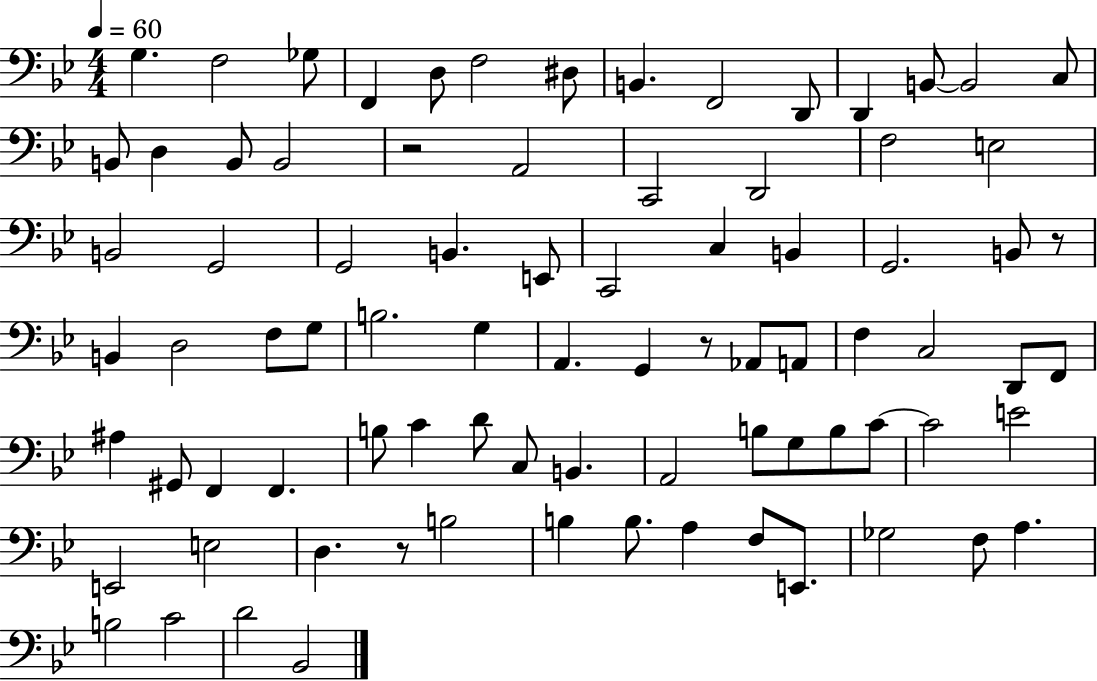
{
  \clef bass
  \numericTimeSignature
  \time 4/4
  \key bes \major
  \tempo 4 = 60
  g4. f2 ges8 | f,4 d8 f2 dis8 | b,4. f,2 d,8 | d,4 b,8~ b,2 c8 | \break b,8 d4 b,8 b,2 | r2 a,2 | c,2 d,2 | f2 e2 | \break b,2 g,2 | g,2 b,4. e,8 | c,2 c4 b,4 | g,2. b,8 r8 | \break b,4 d2 f8 g8 | b2. g4 | a,4. g,4 r8 aes,8 a,8 | f4 c2 d,8 f,8 | \break ais4 gis,8 f,4 f,4. | b8 c'4 d'8 c8 b,4. | a,2 b8 g8 b8 c'8~ | c'2 e'2 | \break e,2 e2 | d4. r8 b2 | b4 b8. a4 f8 e,8. | ges2 f8 a4. | \break b2 c'2 | d'2 bes,2 | \bar "|."
}